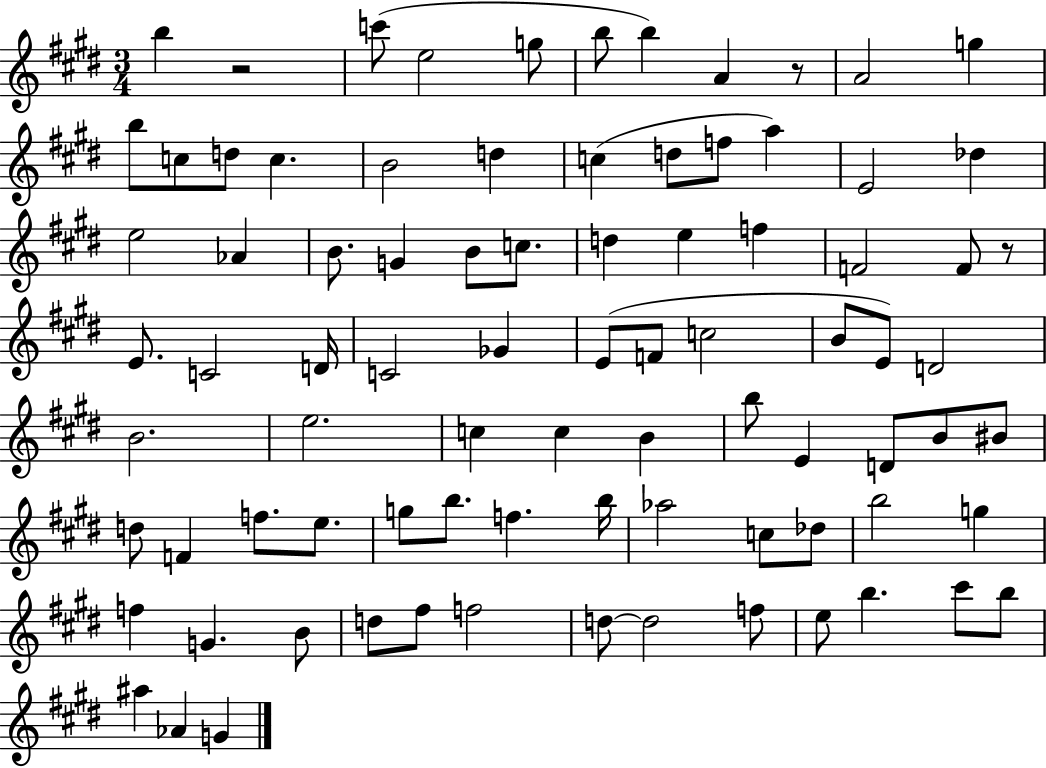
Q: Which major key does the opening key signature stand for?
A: E major